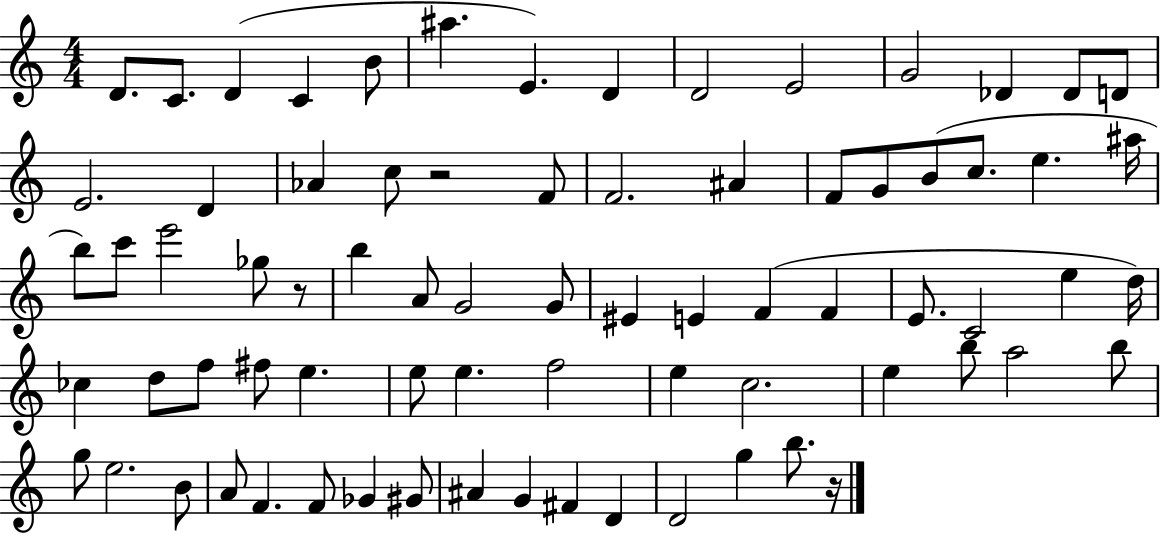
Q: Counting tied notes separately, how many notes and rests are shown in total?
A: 75